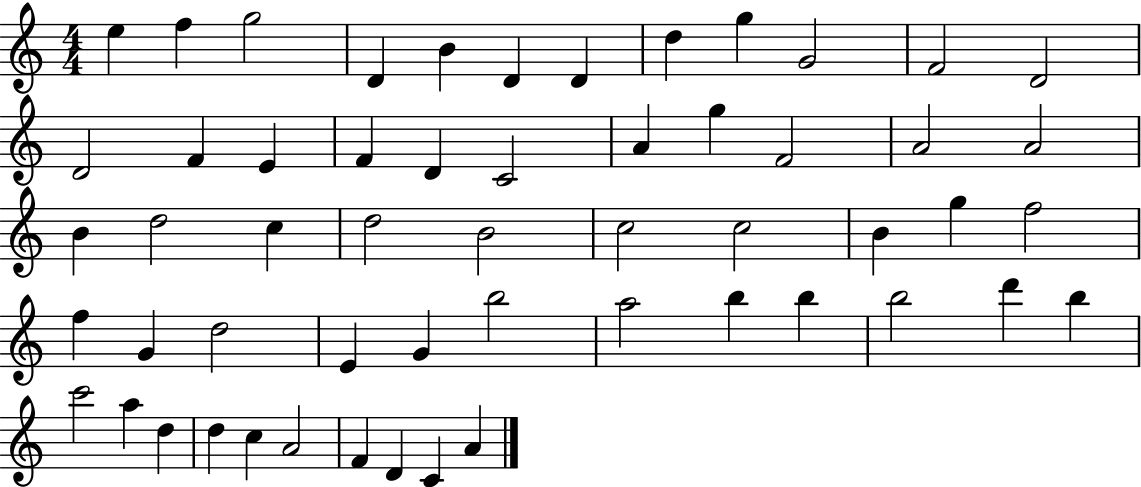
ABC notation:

X:1
T:
M:4/4
L:1/8
K:C
e2 f2 g4 | D2 B2 D2 D2 | d2 g2 G4 | F4 D4 |
D4 F2 E2 | F2 D2 C4 | A2 g2 F4 | A4 A4 |
B2 d4 c2 | d4 B4 | c4 c4 | B2 g2 f4 |
f2 G2 d4 | E2 G2 b4 | a4 b2 b2 | b4 d'2 b2 |
c'4 a2 d2 | d2 c2 A4 | F2 D2 C2 A2 |]